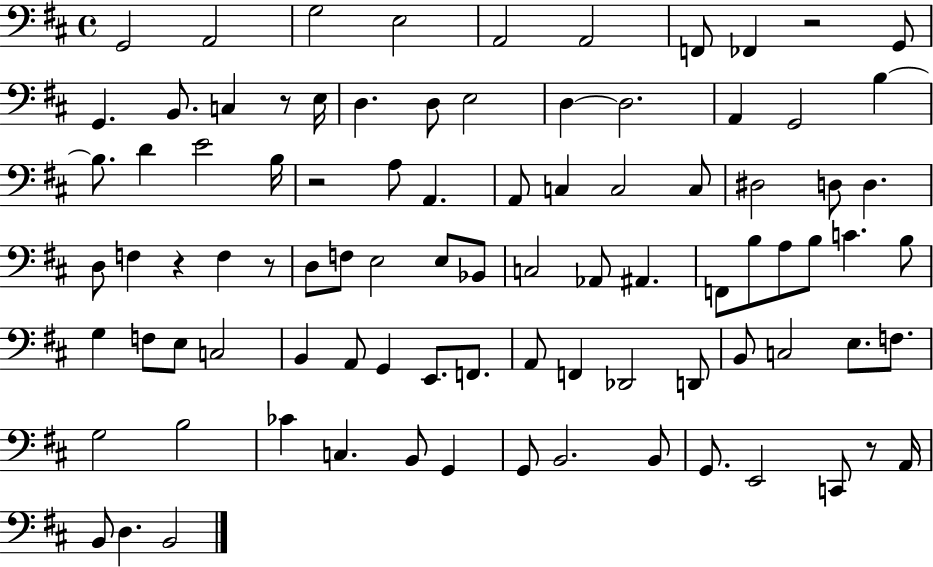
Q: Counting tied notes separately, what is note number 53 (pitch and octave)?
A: F3